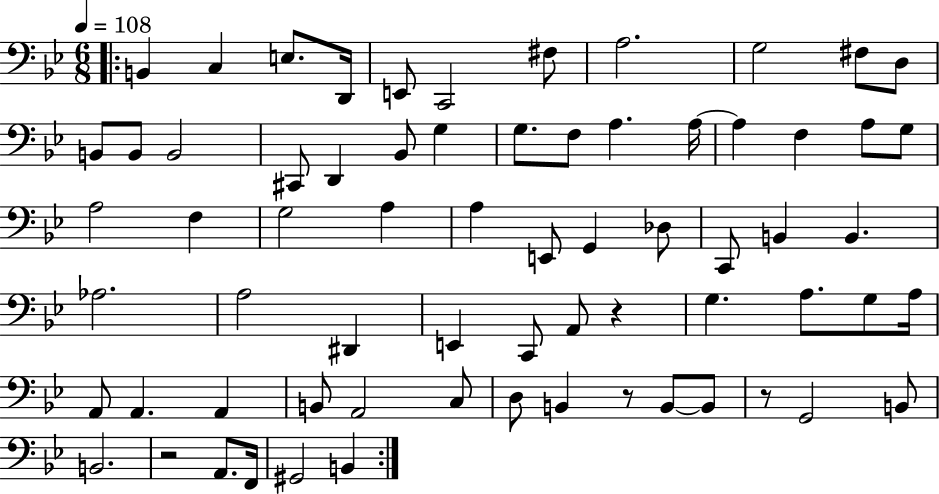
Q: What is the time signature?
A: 6/8